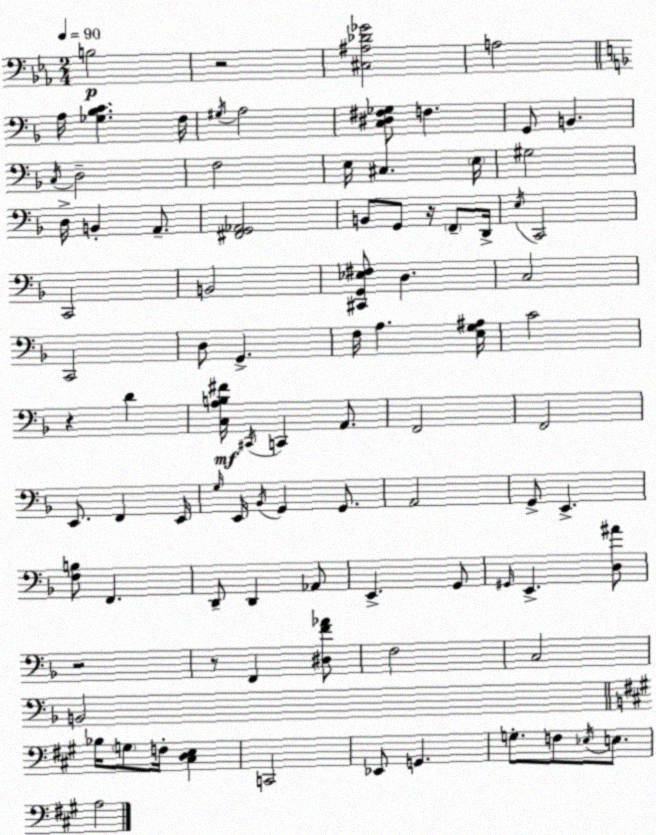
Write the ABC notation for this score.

X:1
T:
M:2/4
L:1/8
Q:1/4=90
K:Eb clef=bass
!p!=B,4 | z4 | [^C,^A,_D_G]4 | =A,4 ||
K:F clef=bass
A,/2 [_G,B,C]3 F,/2 | {/^G,/2} A,4 | [C,^D,^F,_G,] =F,3 | G,, =B,,3 |
{/C,/2} !tenuto!D,4 | F,4 | E,/2 ^C,3 E,/2 | ^G,4 |
!accent!D,/2 .=B,,2 !tenuto!A,,3/2 | [^F,,G,,_A,,]4 | =B,, G,, z/2 !tenuto!F,, !accent!D,,/2 | {/E,/2} C,,4 |
C,,4 | =B,,4 | [^C,,G,,_E,^F,] D,3 | C,4 |
C,,4 | D, !accent!G,,3 | F,/2 A,3 [E,G,^A,]/2 | C4 |
z2 D2 | !mf![C,A,=B,^F]/2 {/^C,,/2} =C,,2 A,,3/2 | F,,4 | F,,4 |
E,,3/2 F,,2 E,,/2 | {G,/2} E,,/2 {/B,,/2} G,,2 G,,3/2 | A,,4 | !accent!G,, !accent!E,,3 |
[F,=B,] F,,3 | !tenuto!D,, D,,2 _A,, | !accent!E,,3 G,, | {^G,,/2} !accent!E,,3 [D,^A] |
z4 | z F,,2 [^D,F_A] | F,4 | C,4 |
=B,,4 ||
K:A clef=bass
_B,/2 =G, .=F,/2 [C,D,E,]2 | =C,,4 | _E,, =G,,3 | .=G,3/2 =F, {/_E,/2} =E,3/2 |
A,4 |]